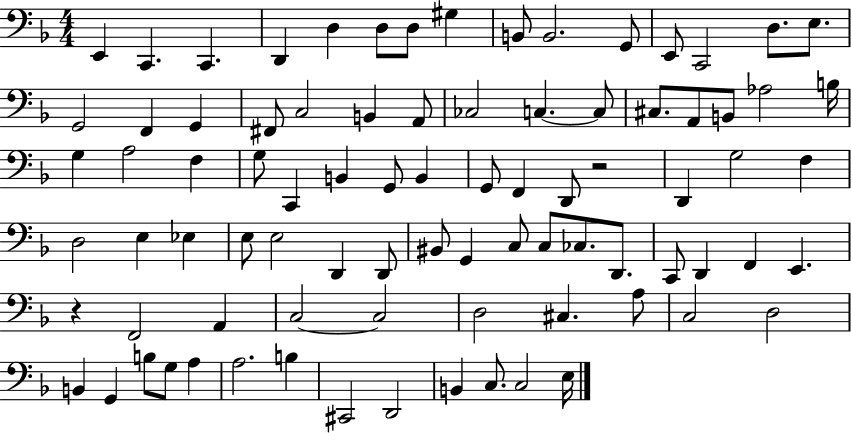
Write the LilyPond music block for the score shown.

{
  \clef bass
  \numericTimeSignature
  \time 4/4
  \key f \major
  e,4 c,4. c,4. | d,4 d4 d8 d8 gis4 | b,8 b,2. g,8 | e,8 c,2 d8. e8. | \break g,2 f,4 g,4 | fis,8 c2 b,4 a,8 | ces2 c4.~ c8 | cis8. a,8 b,8 aes2 b16 | \break g4 a2 f4 | g8 c,4 b,4 g,8 b,4 | g,8 f,4 d,8 r2 | d,4 g2 f4 | \break d2 e4 ees4 | e8 e2 d,4 d,8 | bis,8 g,4 c8 c8 ces8. d,8. | c,8 d,4 f,4 e,4. | \break r4 f,2 a,4 | c2~ c2 | d2 cis4. a8 | c2 d2 | \break b,4 g,4 b8 g8 a4 | a2. b4 | cis,2 d,2 | b,4 c8. c2 e16 | \break \bar "|."
}